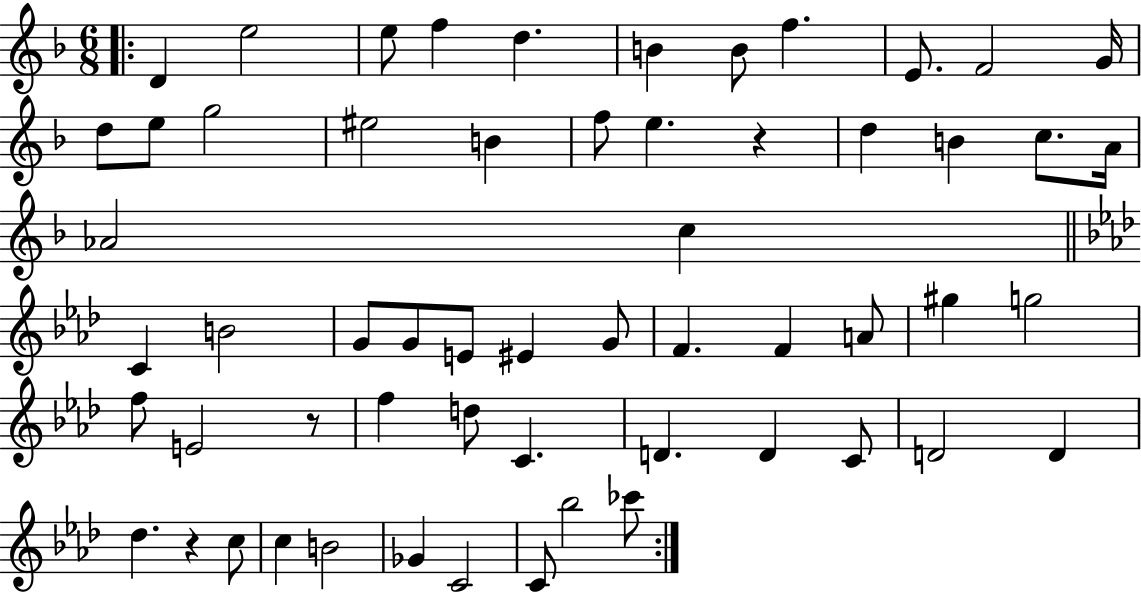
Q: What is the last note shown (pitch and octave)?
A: Cb6